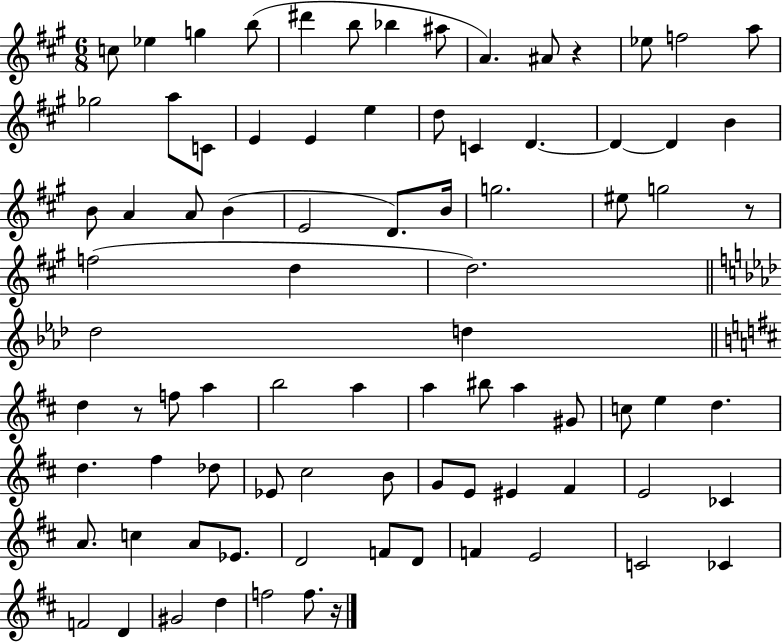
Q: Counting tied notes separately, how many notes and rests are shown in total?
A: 85